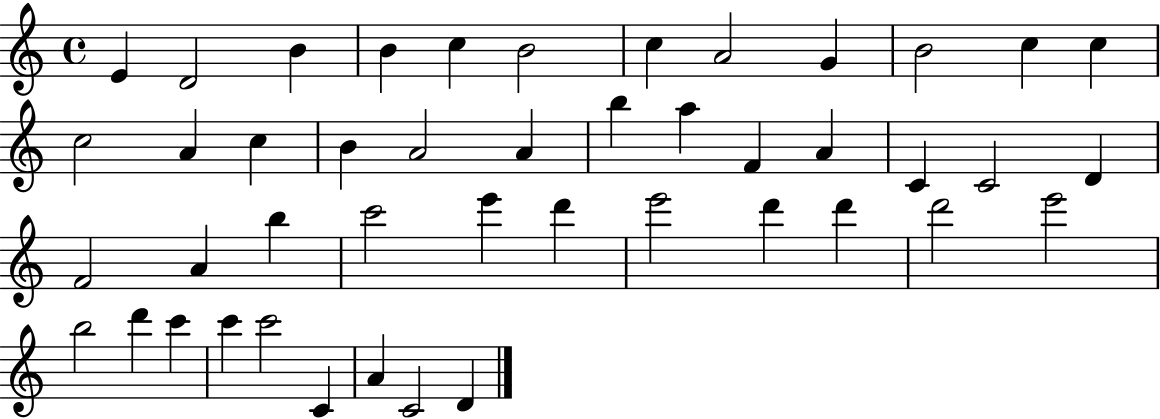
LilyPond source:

{
  \clef treble
  \time 4/4
  \defaultTimeSignature
  \key c \major
  e'4 d'2 b'4 | b'4 c''4 b'2 | c''4 a'2 g'4 | b'2 c''4 c''4 | \break c''2 a'4 c''4 | b'4 a'2 a'4 | b''4 a''4 f'4 a'4 | c'4 c'2 d'4 | \break f'2 a'4 b''4 | c'''2 e'''4 d'''4 | e'''2 d'''4 d'''4 | d'''2 e'''2 | \break b''2 d'''4 c'''4 | c'''4 c'''2 c'4 | a'4 c'2 d'4 | \bar "|."
}